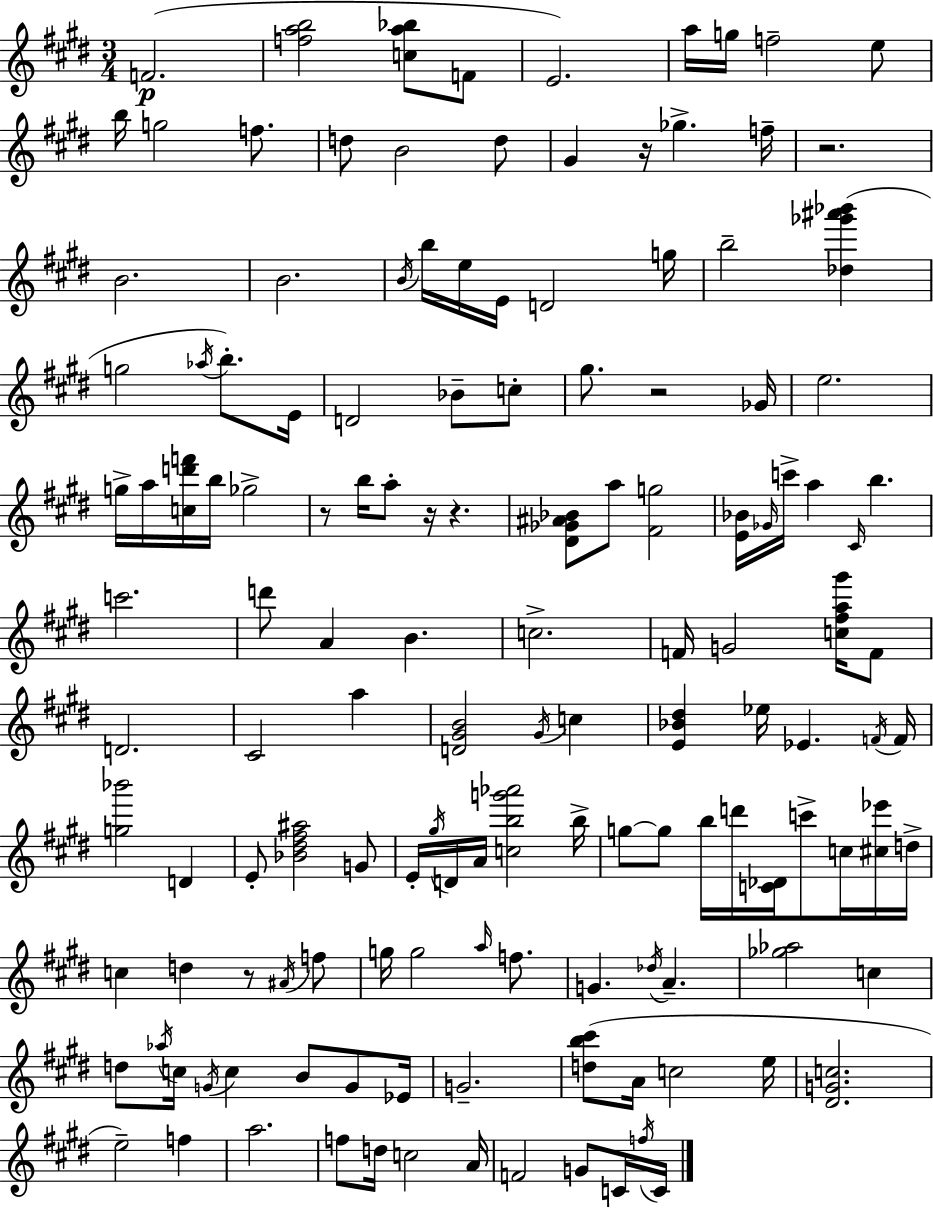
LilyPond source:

{
  \clef treble
  \numericTimeSignature
  \time 3/4
  \key e \major
  f'2.(\p | <f'' a'' b''>2 <c'' a'' bes''>8 f'8 | e'2.) | a''16 g''16 f''2-- e''8 | \break b''16 g''2 f''8. | d''8 b'2 d''8 | gis'4 r16 ges''4.-> f''16-- | r2. | \break b'2. | b'2. | \acciaccatura { b'16 } b''16 e''16 e'16 d'2 g''16 | b''2-- <des'' ges''' ais''' bes'''>4( | \break g''2 \acciaccatura { aes''16 }) b''8.-. e'16 | d'2 bes'8-- c''8-. | gis''8. r2 ges'16 | e''2. | \break g''16-> a''16 <c'' d''' f'''>16 b''16 ges''2-> | r8 b''16 a''8-. r16 r4. | <dis' ges' ais' bes'>8 a''8 <fis' g''>2 | <e' bes'>16 \grace { ges'16 } c'''16-> a''4 \grace { cis'16 } b''4. | \break c'''2. | d'''8 a'4 b'4. | c''2.-> | f'16 g'2 <c'' fis'' a'' gis'''>16 f'8 | \break d'2. | cis'2 a''4 | <d' gis' b'>2 \acciaccatura { gis'16 } c''4 | <e' bes' dis''>4 ees''16 ees'4. \acciaccatura { f'16 } f'16 | \break <g'' bes'''>2 d'4 | e'8-. <bes' dis'' fis'' ais''>2 g'8 | e'16-. \acciaccatura { gis''16 } d'16 a'16 <c'' b'' g''' aes'''>2 b''16-> | g''8~ g''8 b''16 d'''16 <c' des'>16 c'''8-> c''16 <cis'' ees'''>16 d''16-> | \break c''4 d''4 r8 \acciaccatura { ais'16 } f''8 | g''16 g''2 \grace { a''16 } f''8. | g'4. \acciaccatura { des''16 } a'4.-- | <ges'' aes''>2 c''4 | \break d''8 \acciaccatura { aes''16 } c''16 \acciaccatura { g'16 } c''4 b'8 g'8 ees'16 | g'2.-- | <d'' b'' cis'''>8( a'16 c''2 e''16 | <dis' g' c''>2. | \break e''2--) f''4 | a''2. | f''8 d''16 c''2 a'16 | f'2 g'8 c'16 \acciaccatura { f''16 } c'16 | \break \bar "|."
}